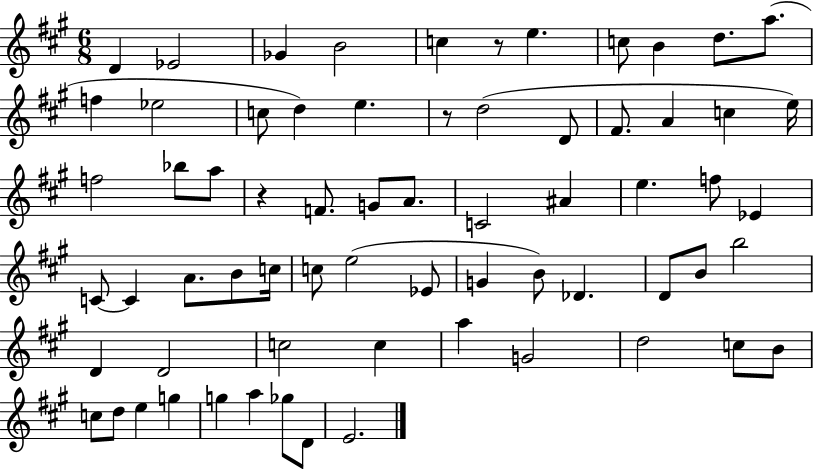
{
  \clef treble
  \numericTimeSignature
  \time 6/8
  \key a \major
  d'4 ees'2 | ges'4 b'2 | c''4 r8 e''4. | c''8 b'4 d''8. a''8.( | \break f''4 ees''2 | c''8 d''4) e''4. | r8 d''2( d'8 | fis'8. a'4 c''4 e''16) | \break f''2 bes''8 a''8 | r4 f'8. g'8 a'8. | c'2 ais'4 | e''4. f''8 ees'4 | \break c'8~ c'4 a'8. b'8 c''16 | c''8 e''2( ees'8 | g'4 b'8) des'4. | d'8 b'8 b''2 | \break d'4 d'2 | c''2 c''4 | a''4 g'2 | d''2 c''8 b'8 | \break c''8 d''8 e''4 g''4 | g''4 a''4 ges''8 d'8 | e'2. | \bar "|."
}